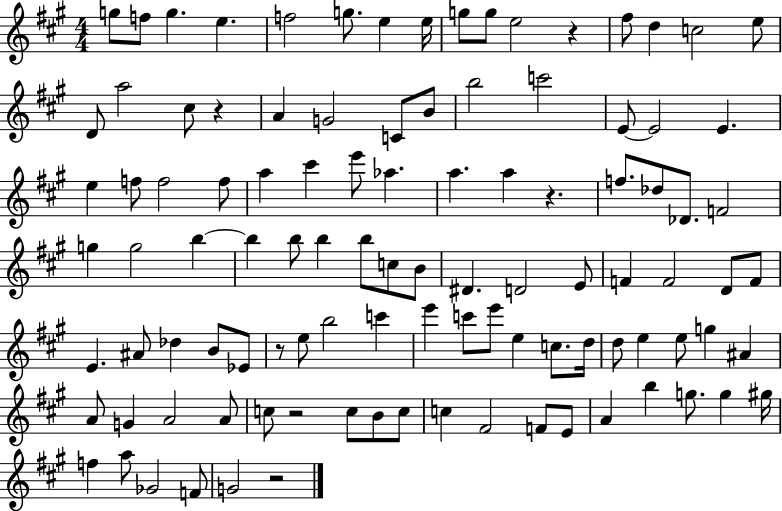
{
  \clef treble
  \numericTimeSignature
  \time 4/4
  \key a \major
  g''8 f''8 g''4. e''4. | f''2 g''8. e''4 e''16 | g''8 g''8 e''2 r4 | fis''8 d''4 c''2 e''8 | \break d'8 a''2 cis''8 r4 | a'4 g'2 c'8 b'8 | b''2 c'''2 | e'8~ e'2 e'4. | \break e''4 f''8 f''2 f''8 | a''4 cis'''4 e'''8 aes''4. | a''4. a''4 r4. | f''8. des''8 des'8. f'2 | \break g''4 g''2 b''4~ | b''4 b''8 b''4 b''8 c''8 b'8 | dis'4. d'2 e'8 | f'4 f'2 d'8 f'8 | \break e'4. ais'8 des''4 b'8 ees'8 | r8 e''8 b''2 c'''4 | e'''4 c'''8 e'''8 e''4 c''8. d''16 | d''8 e''4 e''8 g''4 ais'4 | \break a'8 g'4 a'2 a'8 | c''8 r2 c''8 b'8 c''8 | c''4 fis'2 f'8 e'8 | a'4 b''4 g''8. g''4 gis''16 | \break f''4 a''8 ges'2 f'8 | g'2 r2 | \bar "|."
}